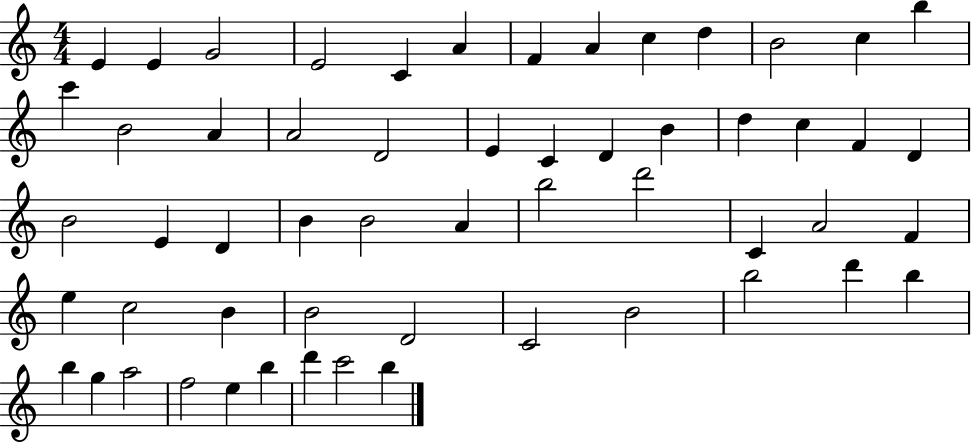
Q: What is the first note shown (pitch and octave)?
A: E4